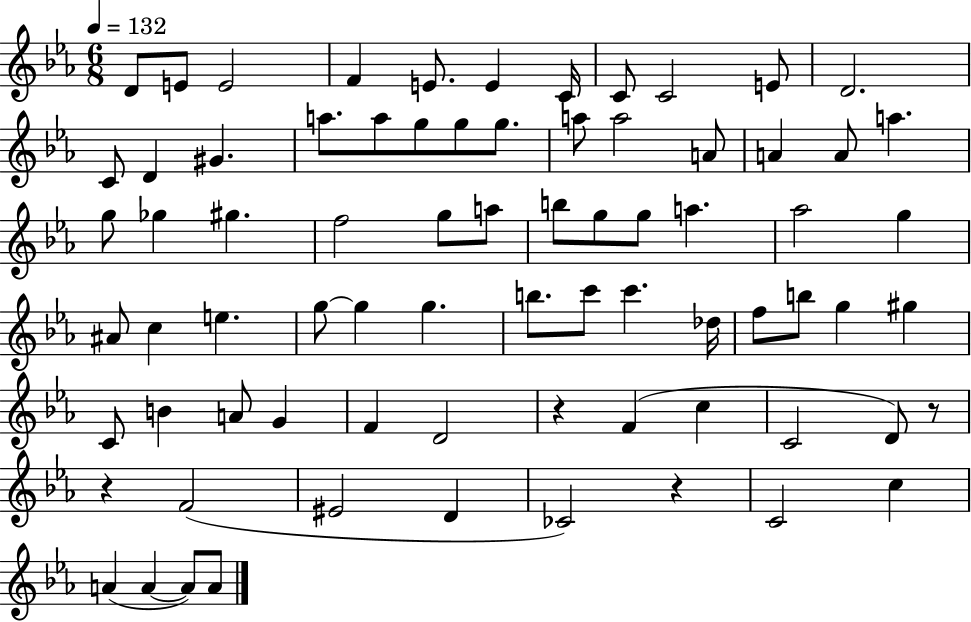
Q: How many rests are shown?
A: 4